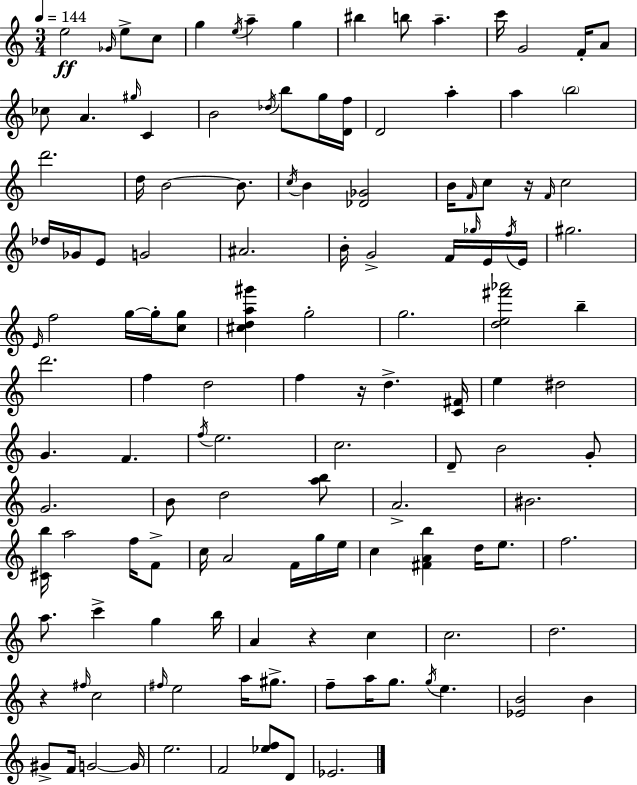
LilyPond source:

{
  \clef treble
  \numericTimeSignature
  \time 3/4
  \key c \major
  \tempo 4 = 144
  e''2\ff \grace { ges'16 } e''8-> c''8 | g''4 \acciaccatura { e''16 } a''4-- g''4 | bis''4 b''8 a''4.-- | c'''16 g'2 f'16-. a'8 | \break ces''8 a'4. \grace { gis''16 } c'4 | b'2 \acciaccatura { des''16 } b''8 g''16 <d' f''>16 | d'2 a''4-. | a''4 \parenthesize b''2 | \break d'''2. | d''16 b'2~ b'8. | \acciaccatura { c''16 } b'4 <des' ges'>2 | b'16 \grace { f'16 } c''8 r16 \grace { f'16 } c''2 | \break des''16 ges'16 e'8 g'2 | ais'2. | b'16-. g'2-> f'16 \grace { ges''16 } e'16 \acciaccatura { f''16 } e'16 | gis''2. | \break \grace { e'16 } f''2 g''16~ g''16-. <c'' g''>8 | <cis'' d'' a'' gis'''>4 g''2-. | g''2. | <d'' e'' fis''' aes'''>2 b''4-- | \break d'''2. | f''4 d''2 | f''4 r16 d''4.-> <c' fis'>16 | e''4 dis''2 | \break g'4. f'4. | \acciaccatura { f''16 } e''2. | c''2. | d'8-- b'2 g'8-. | \break g'2. | b'8 d''2 <a'' b''>8 | a'2.-> | bis'2. | \break <cis' b''>16 a''2 f''16 f'8-> | c''16 a'2 f'16 g''16 e''16 | c''4 <fis' a' b''>4 d''16 e''8. | f''2. | \break a''8. c'''4-> g''4 b''16 | a'4 r4 c''4 | c''2. | d''2. | \break r4 \grace { fis''16 } c''2 | \grace { fis''16 } e''2 a''16 gis''8.-> | f''8-- a''16 g''8. \acciaccatura { g''16 } e''4. | <ees' b'>2 b'4 | \break gis'8-> f'16 g'2~ g'16 | e''2. | f'2 <ees'' f''>8 d'8 | ees'2. | \break \bar "|."
}